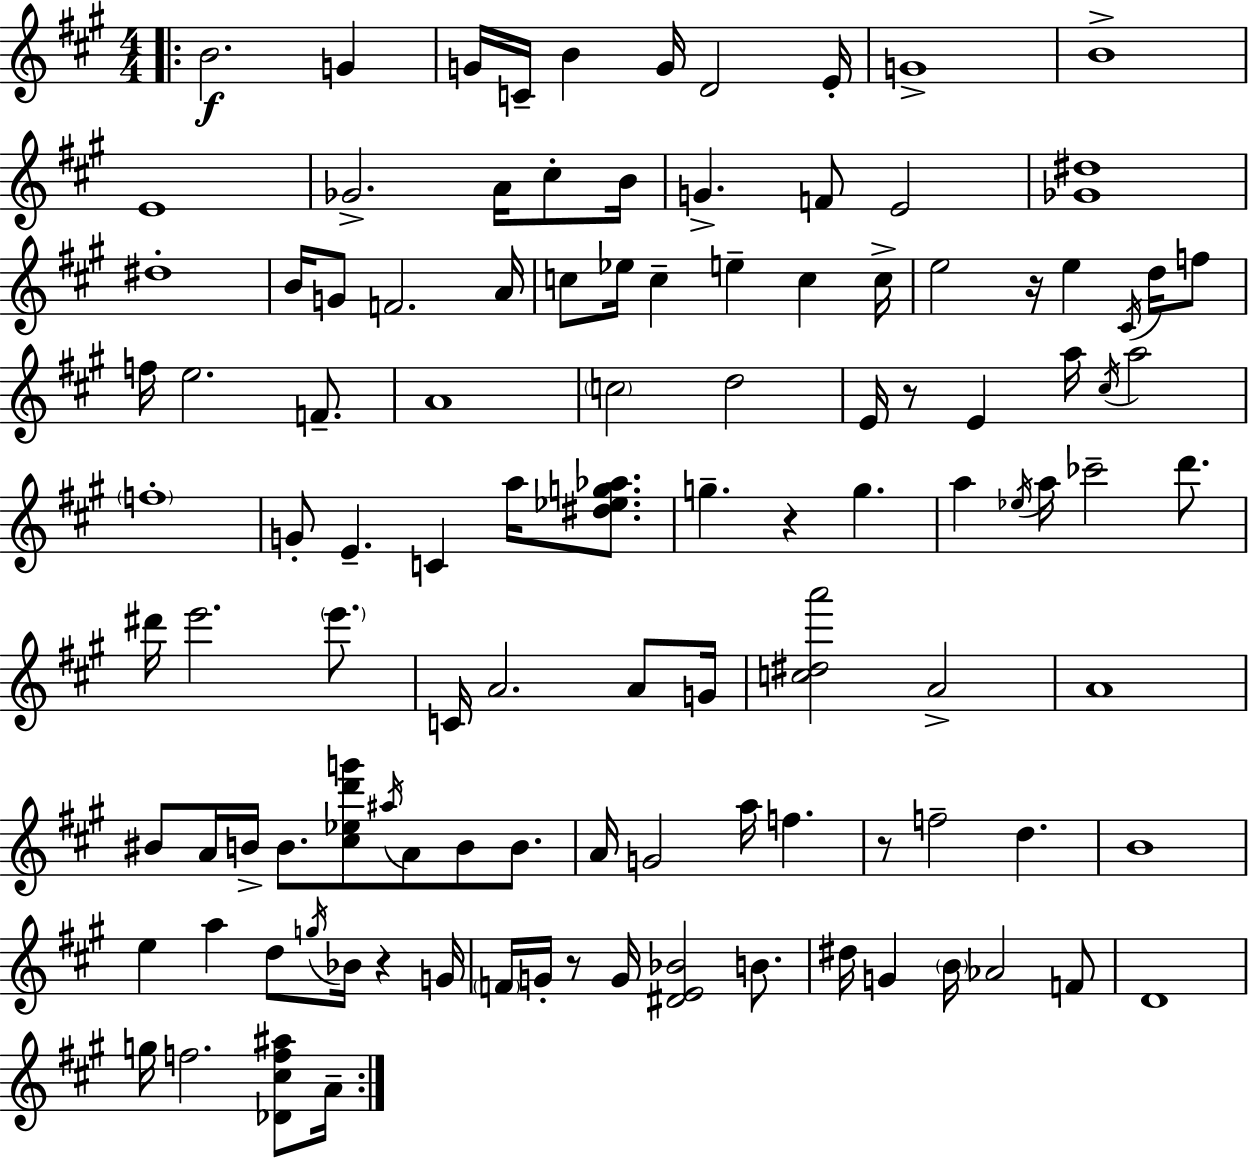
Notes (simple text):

B4/h. G4/q G4/s C4/s B4/q G4/s D4/h E4/s G4/w B4/w E4/w Gb4/h. A4/s C#5/e B4/s G4/q. F4/e E4/h [Gb4,D#5]/w D#5/w B4/s G4/e F4/h. A4/s C5/e Eb5/s C5/q E5/q C5/q C5/s E5/h R/s E5/q {C#4/s} D5/s F5/e F5/s E5/h. F4/e. A4/w C5/h D5/h E4/s R/e E4/q A5/s {C#5/s} A5/h F5/w G4/e E4/q. C4/q A5/s [D#5,Eb5,G5,Ab5]/e. G5/q. R/q G5/q. A5/q {Eb5/s} A5/s Cb6/h D6/e. D#6/s E6/h. E6/e. C4/s A4/h. A4/e G4/s [C5,D#5,A6]/h A4/h A4/w B#4/e A4/s B4/s B4/e. [C#5,Eb5,D6,G6]/e {A#5/s} A4/e B4/e B4/e. A4/s G4/h A5/s F5/q. R/e F5/h D5/q. B4/w E5/q A5/q D5/e {G5/s} Bb4/s R/q G4/s F4/s G4/s R/e G4/s [D#4,E4,Bb4]/h B4/e. D#5/s G4/q B4/s Ab4/h F4/e D4/w G5/s F5/h. [Db4,C#5,F5,A#5]/e A4/s